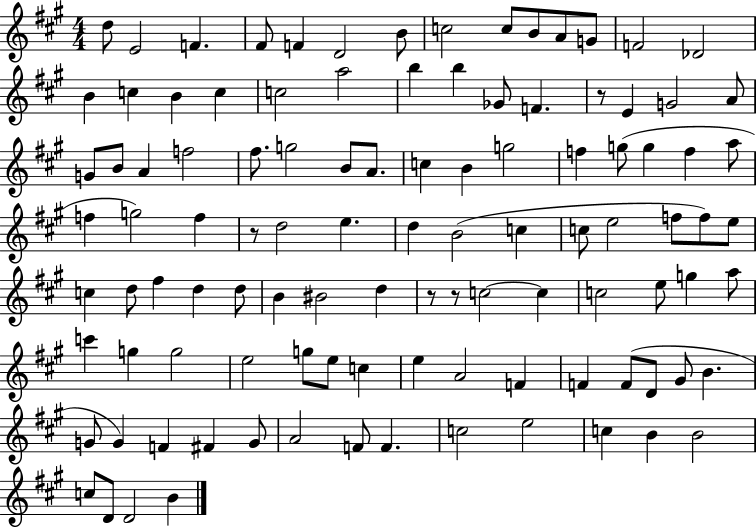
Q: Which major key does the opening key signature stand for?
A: A major